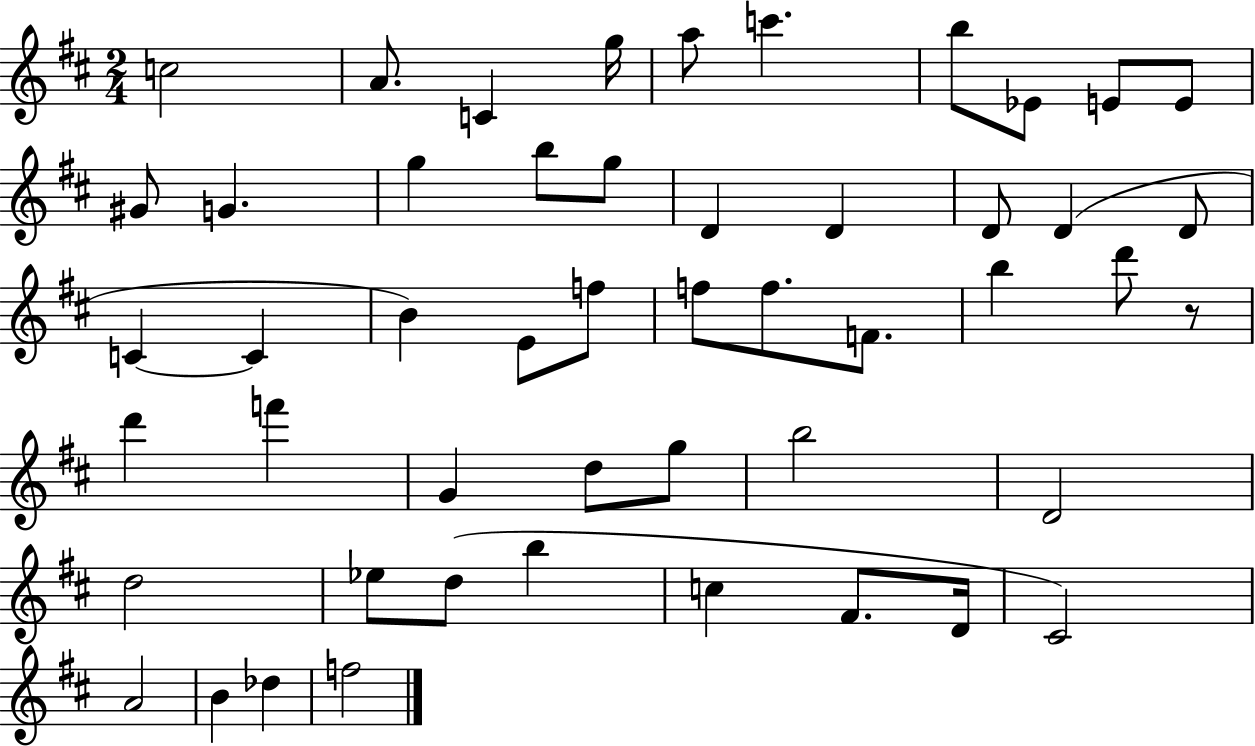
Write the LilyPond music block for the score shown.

{
  \clef treble
  \numericTimeSignature
  \time 2/4
  \key d \major
  c''2 | a'8. c'4 g''16 | a''8 c'''4. | b''8 ees'8 e'8 e'8 | \break gis'8 g'4. | g''4 b''8 g''8 | d'4 d'4 | d'8 d'4( d'8 | \break c'4~ c'4 | b'4) e'8 f''8 | f''8 f''8. f'8. | b''4 d'''8 r8 | \break d'''4 f'''4 | g'4 d''8 g''8 | b''2 | d'2 | \break d''2 | ees''8 d''8( b''4 | c''4 fis'8. d'16 | cis'2) | \break a'2 | b'4 des''4 | f''2 | \bar "|."
}